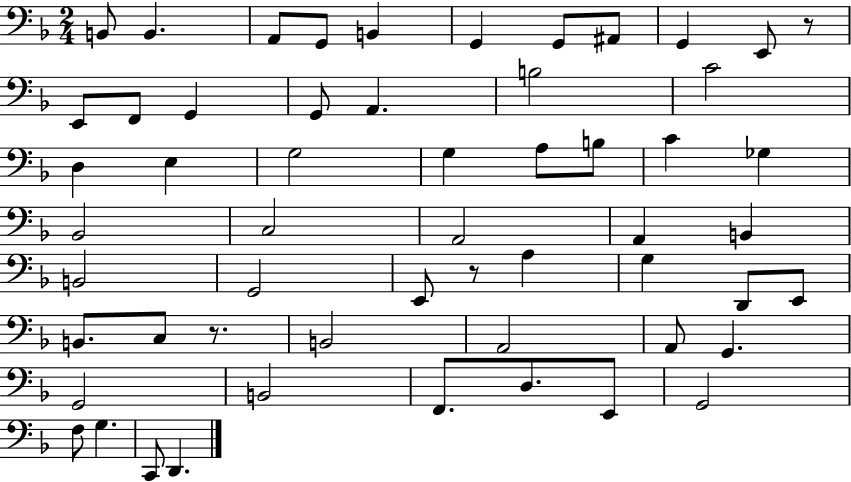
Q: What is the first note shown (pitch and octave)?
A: B2